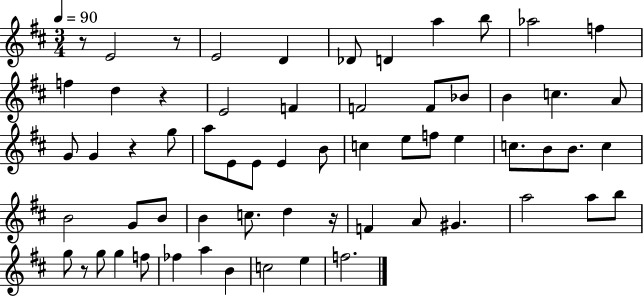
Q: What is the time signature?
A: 3/4